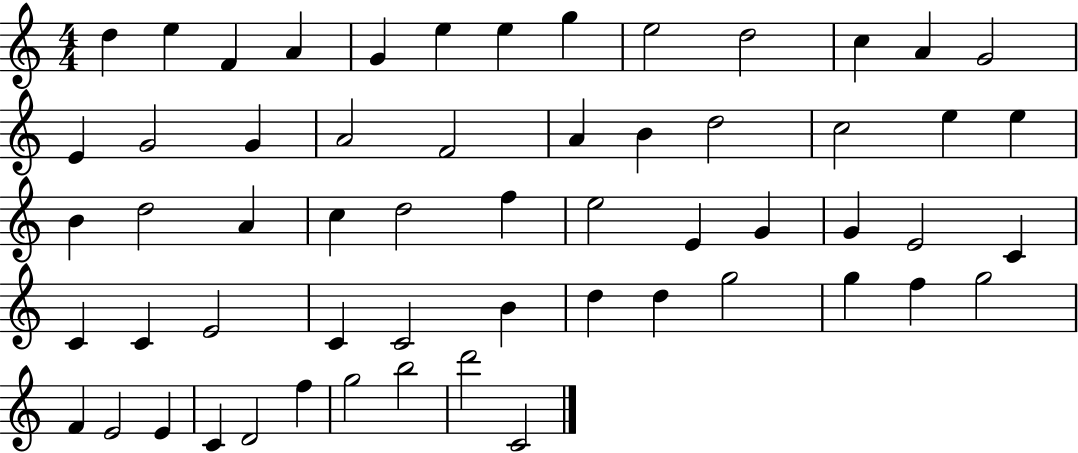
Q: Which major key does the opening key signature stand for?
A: C major